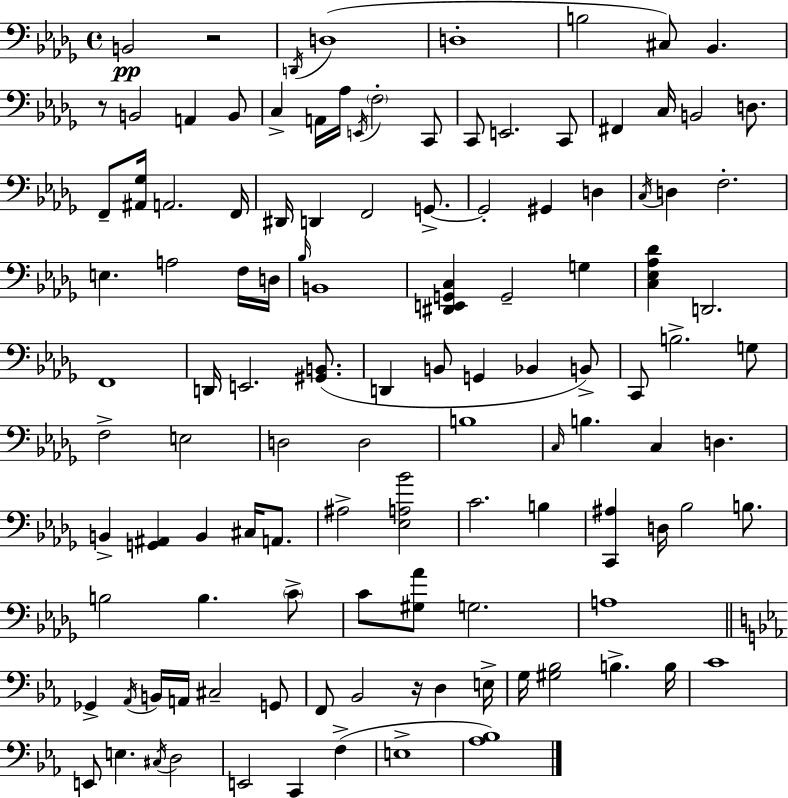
B2/h R/h {D2/s} D3/w D3/w B3/h C#3/e Bb2/q. R/e B2/h A2/q B2/e C3/q A2/s Ab3/s {E2/s} F3/h C2/e C2/e E2/h. C2/e F#2/q C3/s B2/h D3/e. F2/e [A#2,Gb3]/s A2/h. F2/s D#2/s D2/q F2/h G2/e. G2/h G#2/q D3/q {C3/s} D3/q F3/h. E3/q. A3/h F3/s D3/s {Bb3/s} B2/w [D#2,E2,G2,C3]/q G2/h G3/q [C3,Eb3,Ab3,Db4]/q D2/h. F2/w D2/s E2/h. [G#2,B2]/e. D2/q B2/e G2/q Bb2/q B2/e C2/e B3/h. G3/e F3/h E3/h D3/h D3/h B3/w {C3/s} B3/q. C3/q D3/q. B2/q [G2,A#2]/q B2/q C#3/s A2/e. A#3/h [Eb3,A3,Bb4]/h C4/h. B3/q [C2,A#3]/q D3/s Bb3/h B3/e. B3/h B3/q. C4/e C4/e [G#3,Ab4]/e G3/h. A3/w Gb2/q {Ab2/s} B2/s A2/s C#3/h G2/e F2/e Bb2/h R/s D3/q E3/s G3/s [G#3,Bb3]/h B3/q. B3/s C4/w E2/e E3/q. {C#3/s} D3/h E2/h C2/q F3/q E3/w [Ab3,Bb3]/w